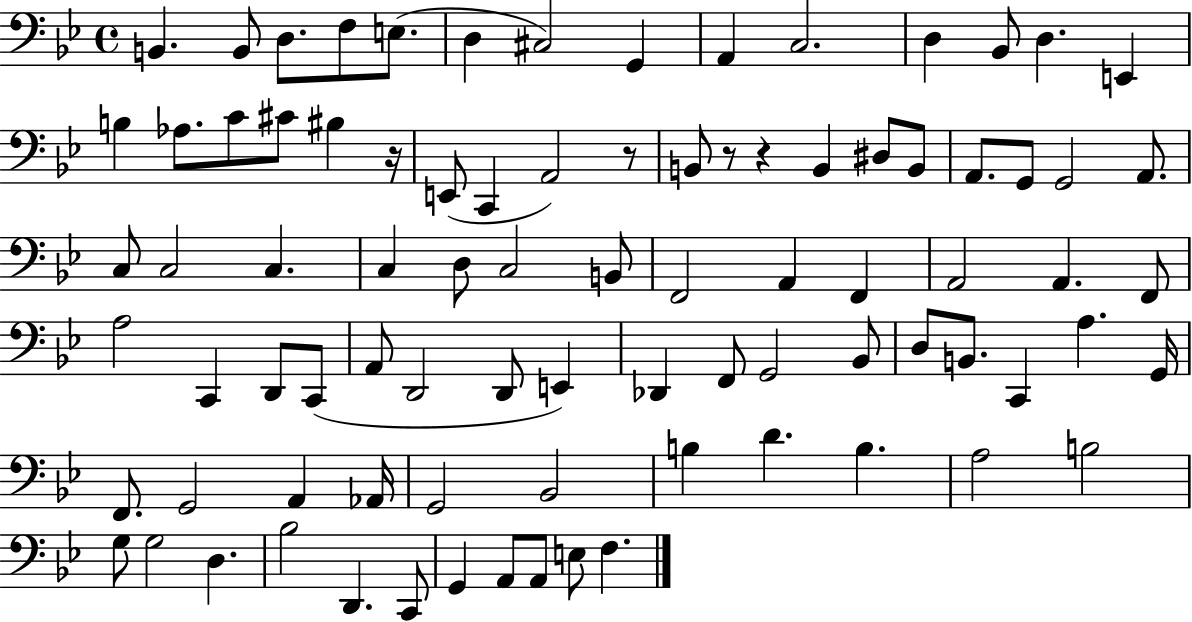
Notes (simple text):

B2/q. B2/e D3/e. F3/e E3/e. D3/q C#3/h G2/q A2/q C3/h. D3/q Bb2/e D3/q. E2/q B3/q Ab3/e. C4/e C#4/e B#3/q R/s E2/e C2/q A2/h R/e B2/e R/e R/q B2/q D#3/e B2/e A2/e. G2/e G2/h A2/e. C3/e C3/h C3/q. C3/q D3/e C3/h B2/e F2/h A2/q F2/q A2/h A2/q. F2/e A3/h C2/q D2/e C2/e A2/e D2/h D2/e E2/q Db2/q F2/e G2/h Bb2/e D3/e B2/e. C2/q A3/q. G2/s F2/e. G2/h A2/q Ab2/s G2/h Bb2/h B3/q D4/q. B3/q. A3/h B3/h G3/e G3/h D3/q. Bb3/h D2/q. C2/e G2/q A2/e A2/e E3/e F3/q.